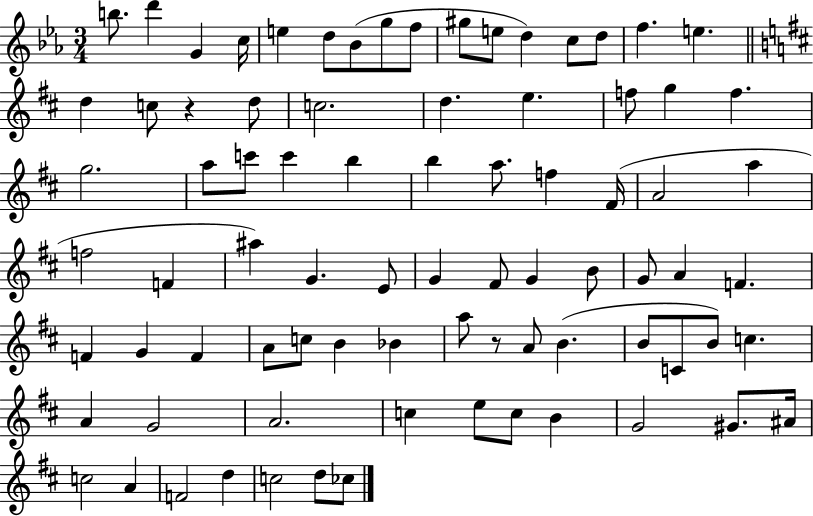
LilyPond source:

{
  \clef treble
  \numericTimeSignature
  \time 3/4
  \key ees \major
  b''8. d'''4 g'4 c''16 | e''4 d''8 bes'8( g''8 f''8 | gis''8 e''8 d''4) c''8 d''8 | f''4. e''4. | \break \bar "||" \break \key d \major d''4 c''8 r4 d''8 | c''2. | d''4. e''4. | f''8 g''4 f''4. | \break g''2. | a''8 c'''8 c'''4 b''4 | b''4 a''8. f''4 fis'16( | a'2 a''4 | \break f''2 f'4 | ais''4) g'4. e'8 | g'4 fis'8 g'4 b'8 | g'8 a'4 f'4. | \break f'4 g'4 f'4 | a'8 c''8 b'4 bes'4 | a''8 r8 a'8 b'4.( | b'8 c'8 b'8) c''4. | \break a'4 g'2 | a'2. | c''4 e''8 c''8 b'4 | g'2 gis'8. ais'16 | \break c''2 a'4 | f'2 d''4 | c''2 d''8 ces''8 | \bar "|."
}